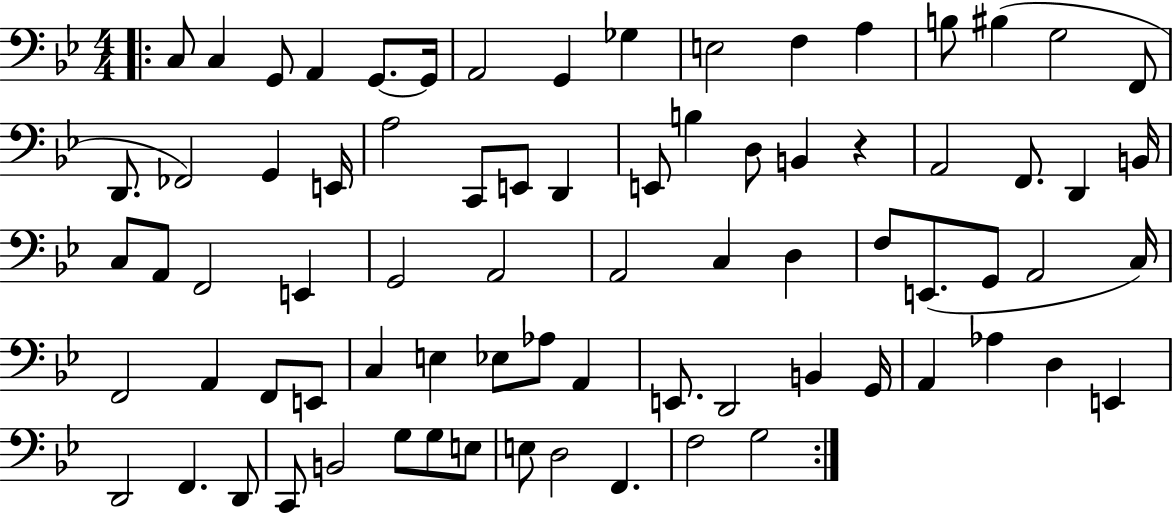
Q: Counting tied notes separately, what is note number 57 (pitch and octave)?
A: D2